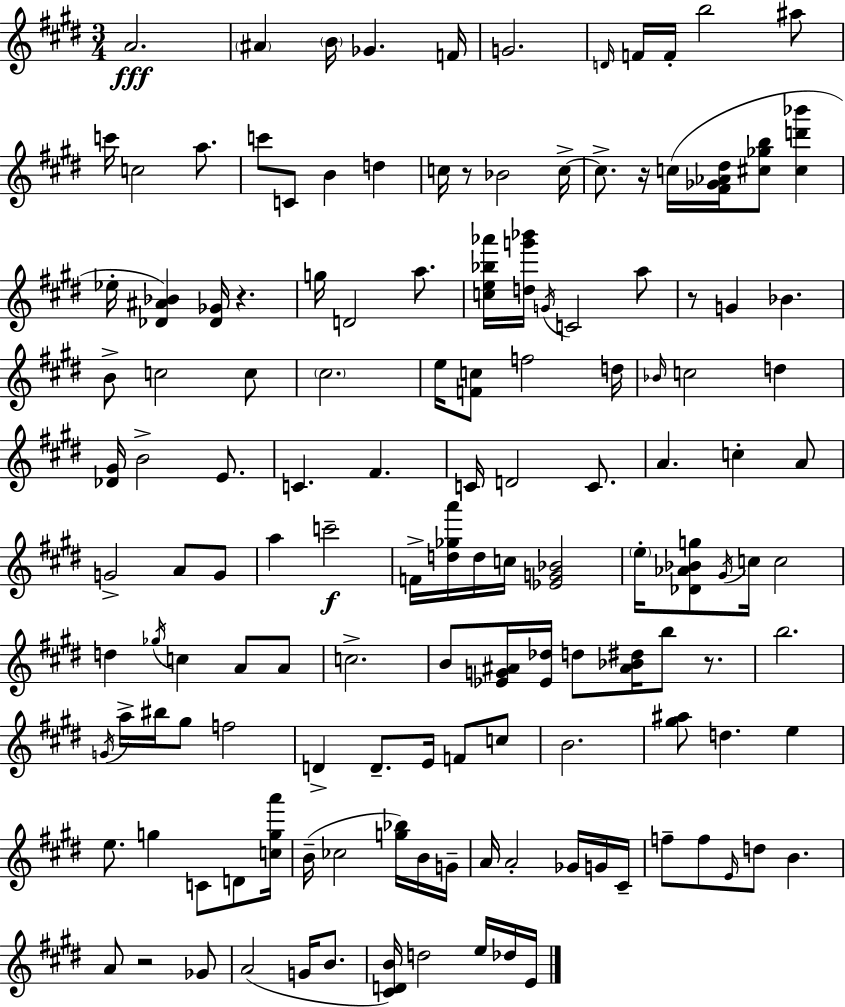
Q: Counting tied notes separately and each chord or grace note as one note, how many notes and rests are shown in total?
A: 139